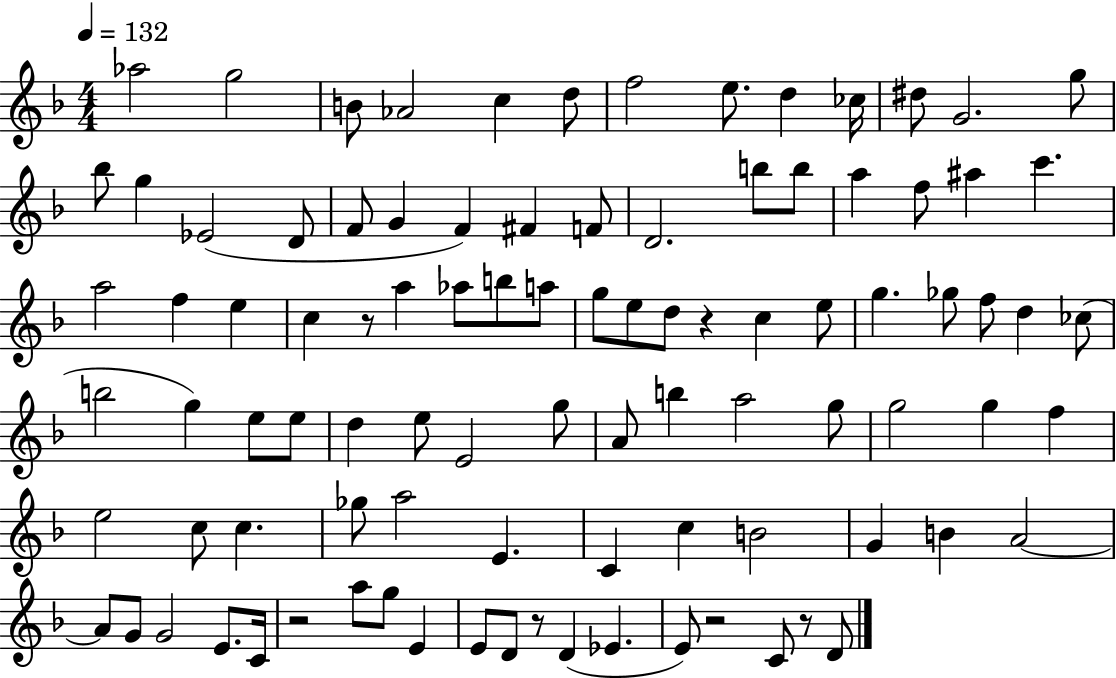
{
  \clef treble
  \numericTimeSignature
  \time 4/4
  \key f \major
  \tempo 4 = 132
  aes''2 g''2 | b'8 aes'2 c''4 d''8 | f''2 e''8. d''4 ces''16 | dis''8 g'2. g''8 | \break bes''8 g''4 ees'2( d'8 | f'8 g'4 f'4) fis'4 f'8 | d'2. b''8 b''8 | a''4 f''8 ais''4 c'''4. | \break a''2 f''4 e''4 | c''4 r8 a''4 aes''8 b''8 a''8 | g''8 e''8 d''8 r4 c''4 e''8 | g''4. ges''8 f''8 d''4 ces''8( | \break b''2 g''4) e''8 e''8 | d''4 e''8 e'2 g''8 | a'8 b''4 a''2 g''8 | g''2 g''4 f''4 | \break e''2 c''8 c''4. | ges''8 a''2 e'4. | c'4 c''4 b'2 | g'4 b'4 a'2~ | \break a'8 g'8 g'2 e'8. c'16 | r2 a''8 g''8 e'4 | e'8 d'8 r8 d'4( ees'4. | e'8) r2 c'8 r8 d'8 | \break \bar "|."
}